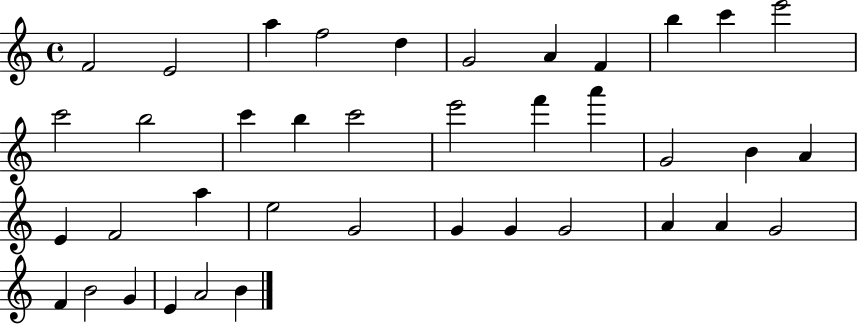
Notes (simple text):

F4/h E4/h A5/q F5/h D5/q G4/h A4/q F4/q B5/q C6/q E6/h C6/h B5/h C6/q B5/q C6/h E6/h F6/q A6/q G4/h B4/q A4/q E4/q F4/h A5/q E5/h G4/h G4/q G4/q G4/h A4/q A4/q G4/h F4/q B4/h G4/q E4/q A4/h B4/q